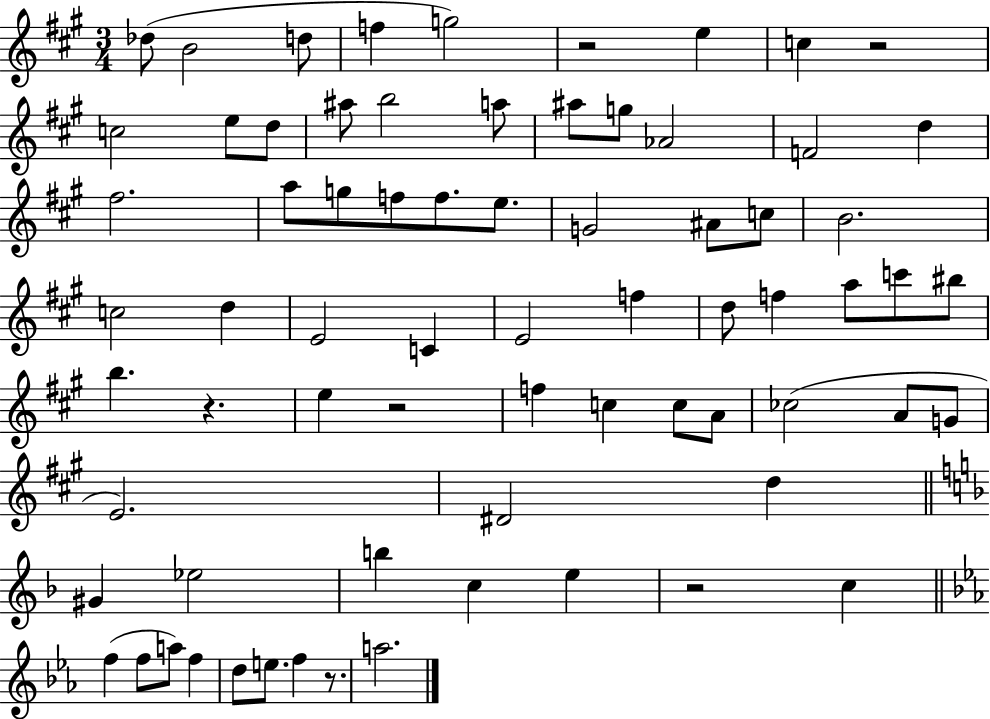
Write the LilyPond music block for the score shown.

{
  \clef treble
  \numericTimeSignature
  \time 3/4
  \key a \major
  des''8( b'2 d''8 | f''4 g''2) | r2 e''4 | c''4 r2 | \break c''2 e''8 d''8 | ais''8 b''2 a''8 | ais''8 g''8 aes'2 | f'2 d''4 | \break fis''2. | a''8 g''8 f''8 f''8. e''8. | g'2 ais'8 c''8 | b'2. | \break c''2 d''4 | e'2 c'4 | e'2 f''4 | d''8 f''4 a''8 c'''8 bis''8 | \break b''4. r4. | e''4 r2 | f''4 c''4 c''8 a'8 | ces''2( a'8 g'8 | \break e'2.) | dis'2 d''4 | \bar "||" \break \key f \major gis'4 ees''2 | b''4 c''4 e''4 | r2 c''4 | \bar "||" \break \key c \minor f''4( f''8 a''8) f''4 | d''8 e''8. f''4 r8. | a''2. | \bar "|."
}